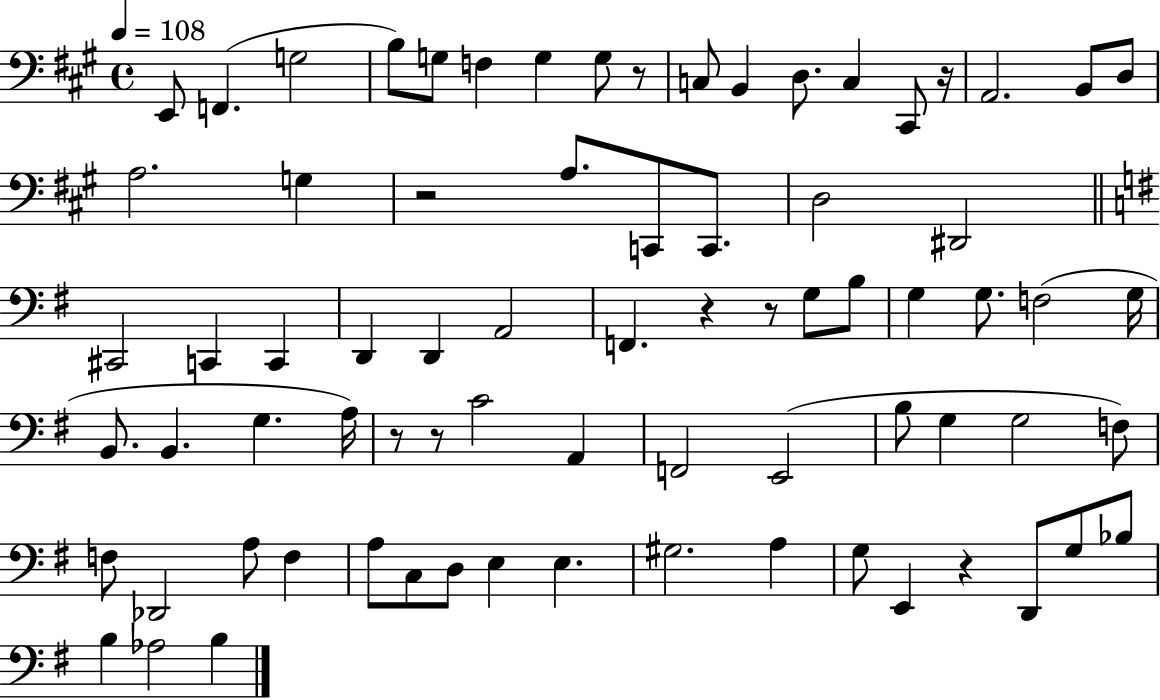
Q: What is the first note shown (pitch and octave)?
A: E2